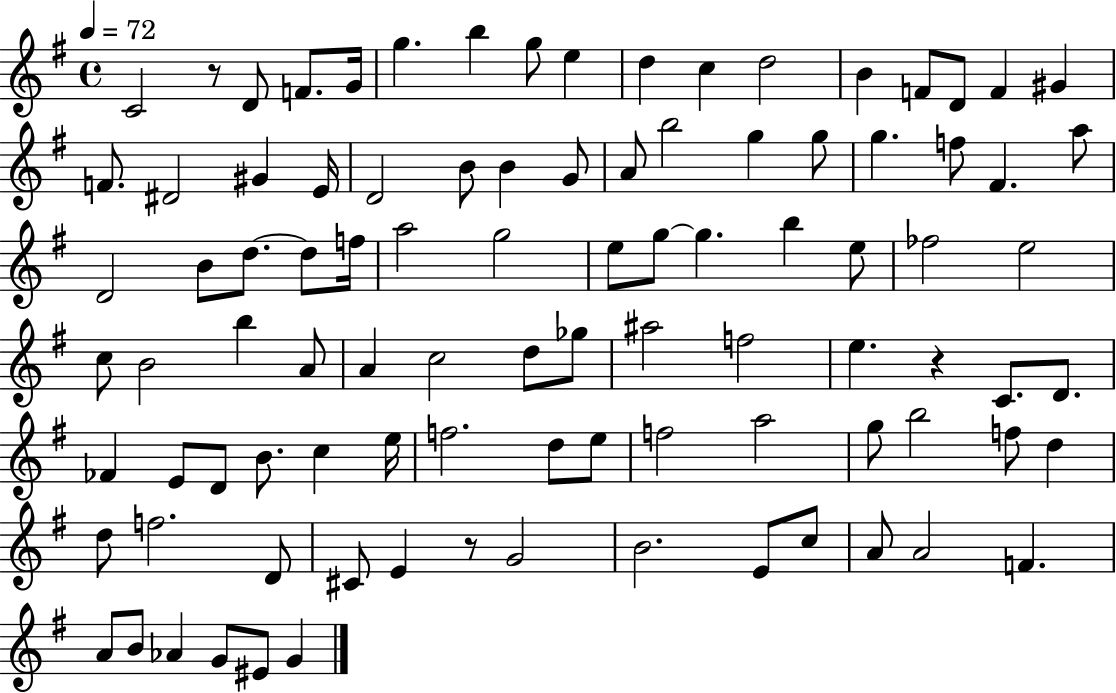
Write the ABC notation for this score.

X:1
T:
M:C
L:1/8
Q:1/4=72
K:G
C4 z D =F3/2 G/2 | g3 b2 g e2 | d2 c2 d4 | B2 =F D =F2 ^G2 |
=F3/2 ^D4 ^G2 E/2 | D4 B B2 G | A b4 g2 g | g3 =f ^F3 a |
D4 B d3/2- d =f/2 | a4 g4 | e g- g3 b2 e | _f4 e4 |
c B4 b2 A | A2 c4 d _g | ^a4 =f4 | e3 z2 C3/2 D3/2 |
_F2 E D B3/2 c2 e/2 | =f6 d e | =f4 a4 | g b4 =f d2 |
d =f6 D | ^C E2 z G4 | B6 E c | A A4 =F3 |
A B _A2 G ^E G2 |]